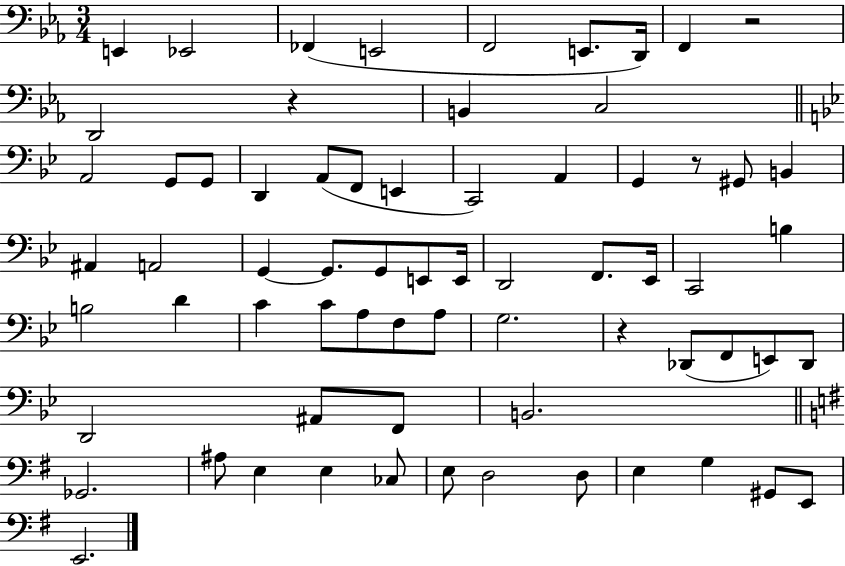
E2/q Eb2/h Fb2/q E2/h F2/h E2/e. D2/s F2/q R/h D2/h R/q B2/q C3/h A2/h G2/e G2/e D2/q A2/e F2/e E2/q C2/h A2/q G2/q R/e G#2/e B2/q A#2/q A2/h G2/q G2/e. G2/e E2/e E2/s D2/h F2/e. Eb2/s C2/h B3/q B3/h D4/q C4/q C4/e A3/e F3/e A3/e G3/h. R/q Db2/e F2/e E2/e Db2/e D2/h A#2/e F2/e B2/h. Gb2/h. A#3/e E3/q E3/q Cb3/e E3/e D3/h D3/e E3/q G3/q G#2/e E2/e E2/h.